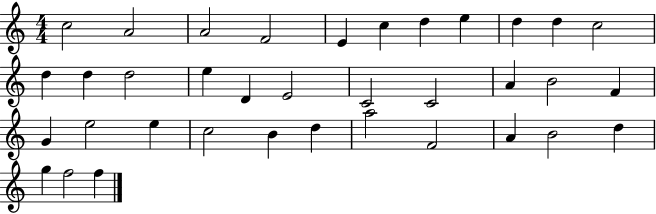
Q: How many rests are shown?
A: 0